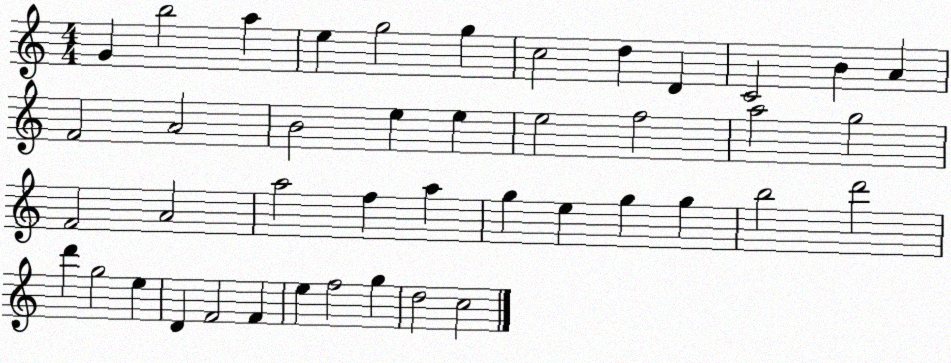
X:1
T:
M:4/4
L:1/8
K:C
G2 b4 a2 | e2 g4 g2 | c4 d2 D2 | C4 B2 A2 |
F4 A4 | B4 e2 e2 | e4 f4 | a4 g4 |
F4 A4 | a4 f2 a2 | g2 e2 g2 g2 | b4 d'4 |
d'2 g4 e2 | D2 F4 F2 | e2 f4 g2 | d4 c4 |]